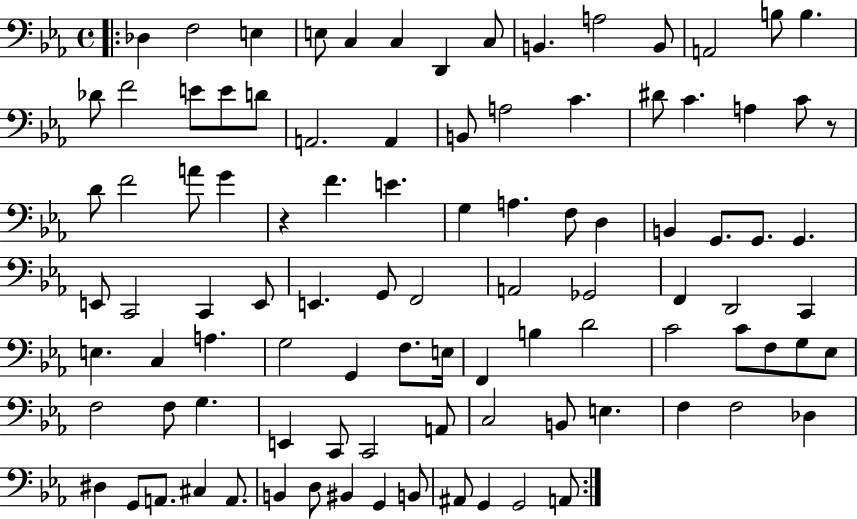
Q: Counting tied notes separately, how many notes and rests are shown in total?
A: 98